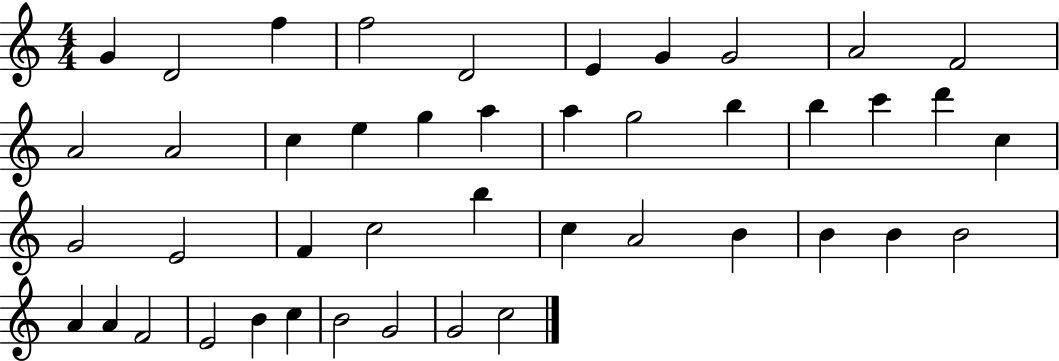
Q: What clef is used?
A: treble